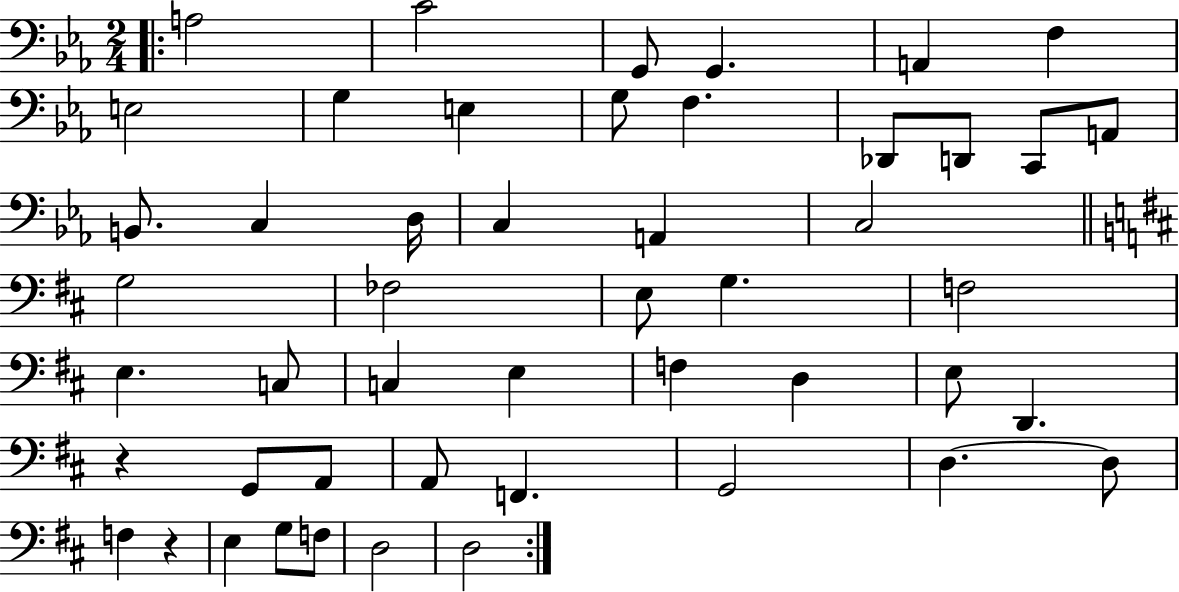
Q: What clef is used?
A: bass